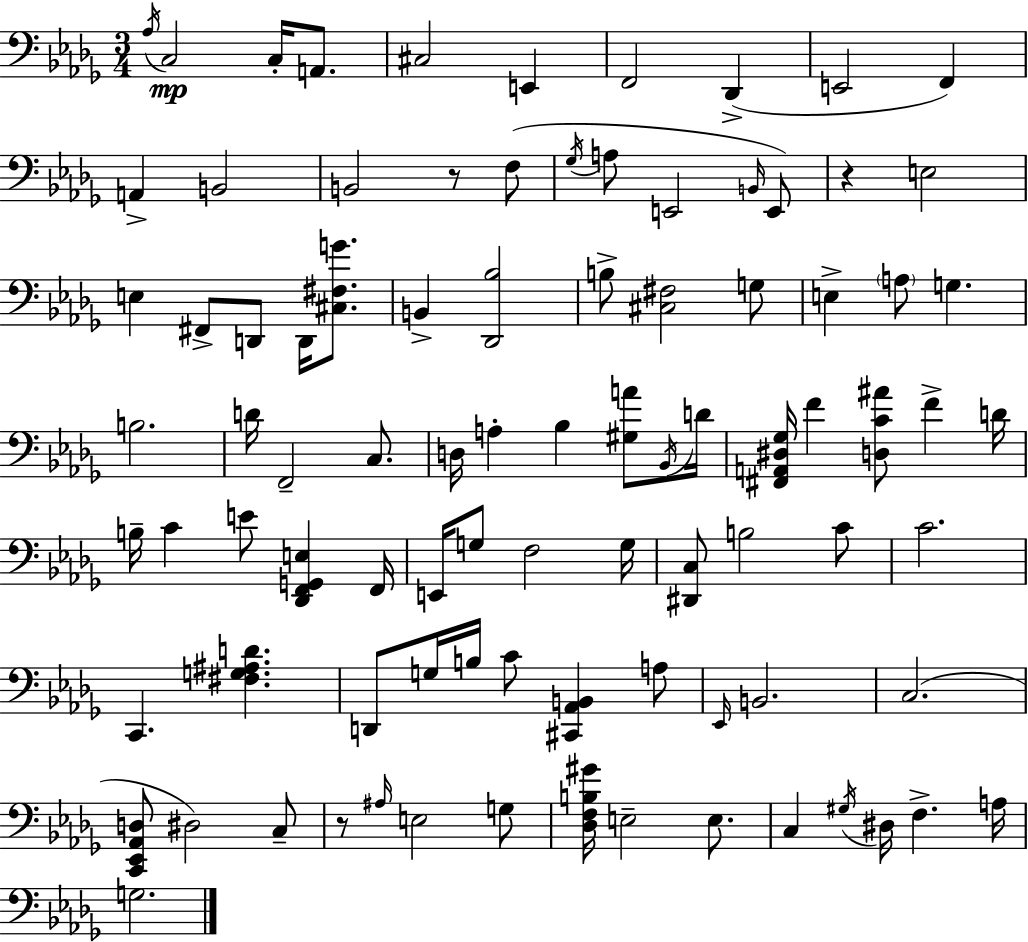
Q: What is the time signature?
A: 3/4